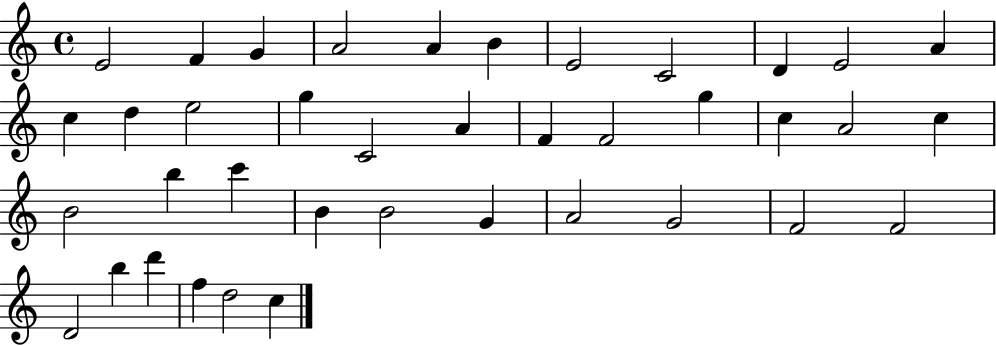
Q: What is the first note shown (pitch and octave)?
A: E4